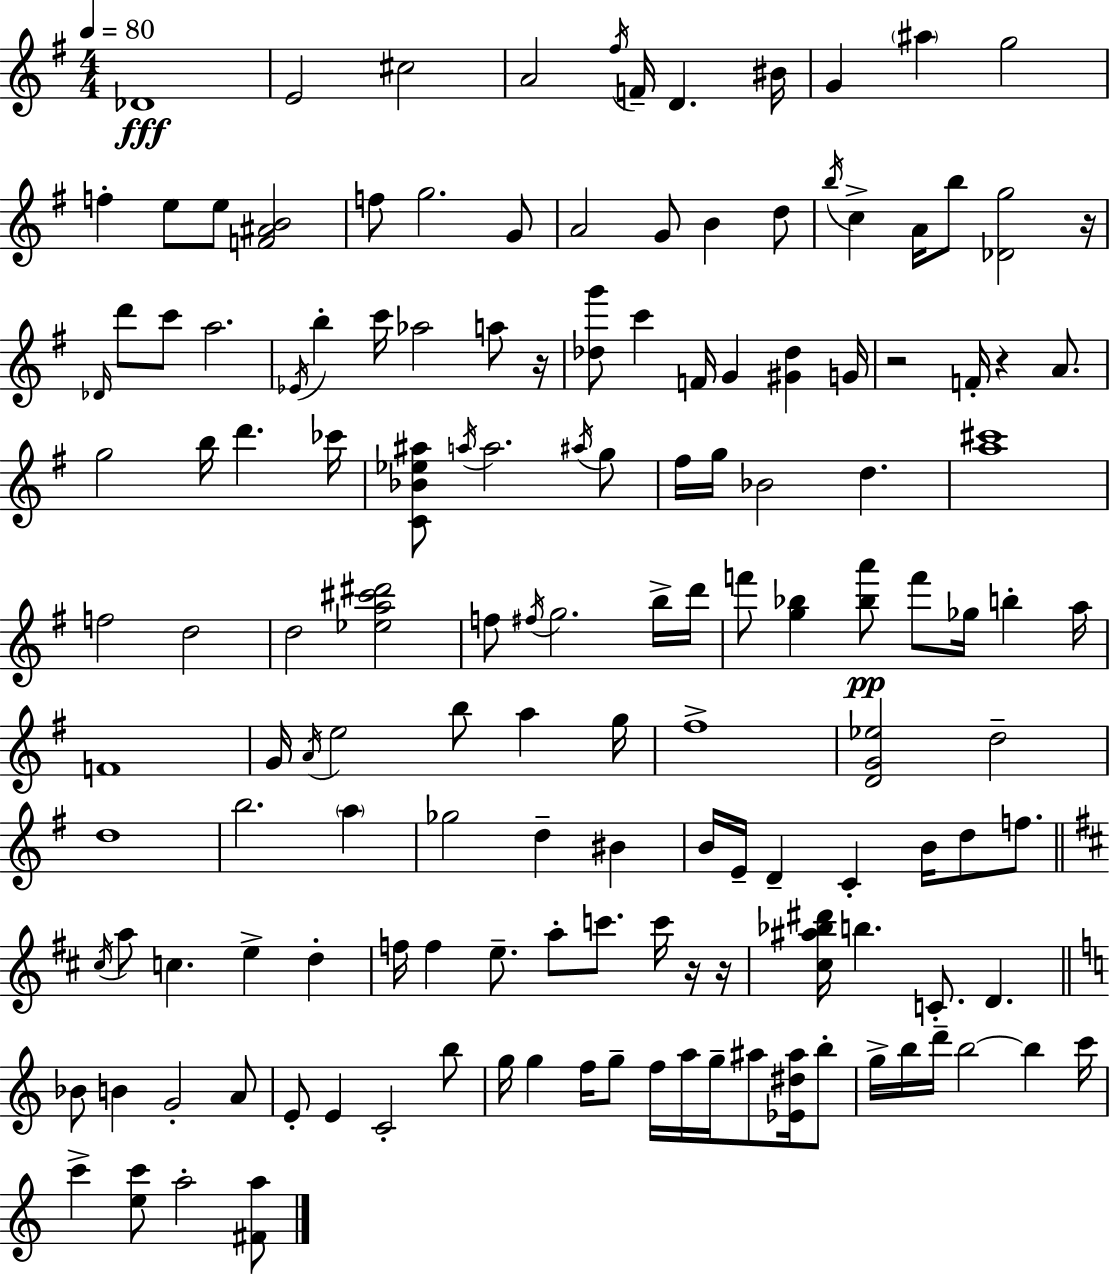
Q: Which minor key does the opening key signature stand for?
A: E minor